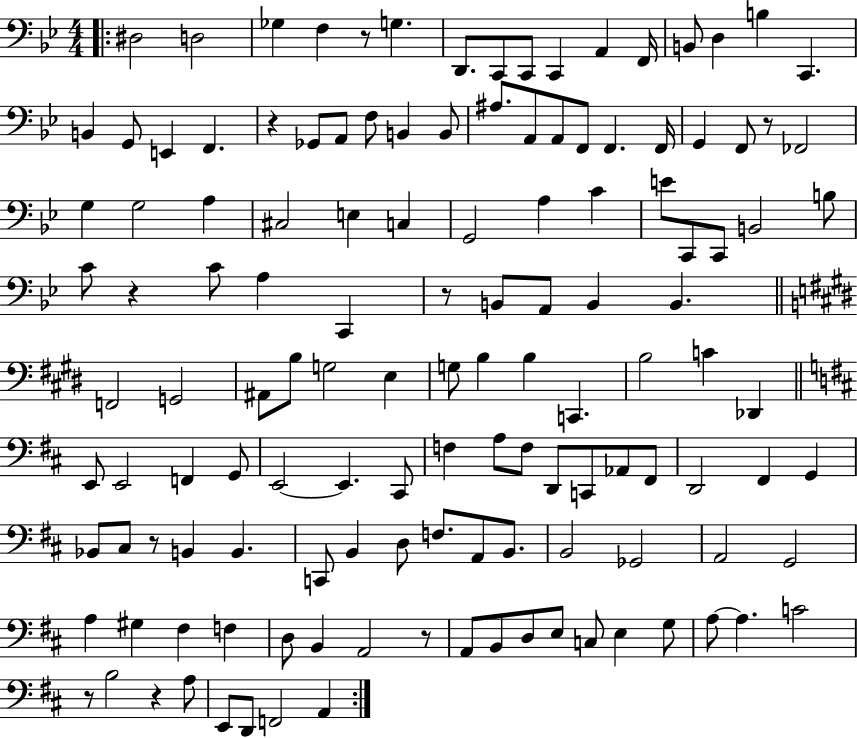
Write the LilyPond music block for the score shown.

{
  \clef bass
  \numericTimeSignature
  \time 4/4
  \key bes \major
  \repeat volta 2 { \bar ".|:" dis2 d2 | ges4 f4 r8 g4. | d,8. c,8 c,8 c,4 a,4 f,16 | b,8 d4 b4 c,4. | \break b,4 g,8 e,4 f,4. | r4 ges,8 a,8 f8 b,4 b,8 | ais8. a,8 a,8 f,8 f,4. f,16 | g,4 f,8 r8 fes,2 | \break g4 g2 a4 | cis2 e4 c4 | g,2 a4 c'4 | e'8 c,8 c,8 b,2 b8 | \break c'8 r4 c'8 a4 c,4 | r8 b,8 a,8 b,4 b,4. | \bar "||" \break \key e \major f,2 g,2 | ais,8 b8 g2 e4 | g8 b4 b4 c,4. | b2 c'4 des,4 | \break \bar "||" \break \key b \minor e,8 e,2 f,4 g,8 | e,2~ e,4. cis,8 | f4 a8 f8 d,8 c,8 aes,8 fis,8 | d,2 fis,4 g,4 | \break bes,8 cis8 r8 b,4 b,4. | c,8 b,4 d8 f8. a,8 b,8. | b,2 ges,2 | a,2 g,2 | \break a4 gis4 fis4 f4 | d8 b,4 a,2 r8 | a,8 b,8 d8 e8 c8 e4 g8 | a8~ a4. c'2 | \break r8 b2 r4 a8 | e,8 d,8 f,2 a,4 | }
}